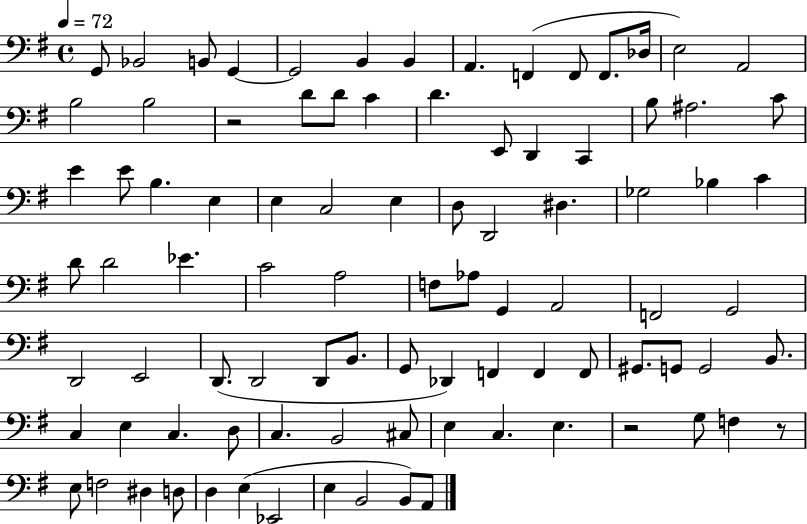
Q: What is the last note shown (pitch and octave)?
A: A2